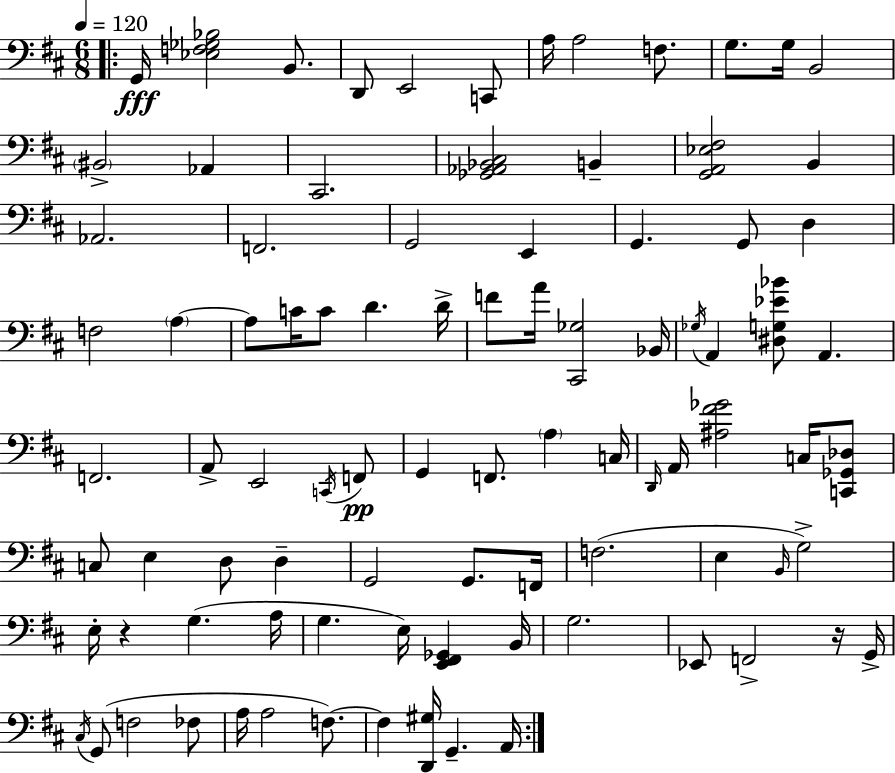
X:1
T:
M:6/8
L:1/8
Q:1/4=120
K:D clef=bass
|: !fff!G,,/2 [_E,=F,_G,_B,]4 =B,,3/2 | D,, E,,4 =C,, | A,/2 A,4 =F,3/2 | G,3/2 G,/2 B,,4 |
!accent!^B,,4 _A,,2 | C,,6 | [_G,,_A,,_B,,C,]4 !tenuto!=B,,2 | [G,,A,,_E,F,]4 B,,2 |
_A,,6 | =F,,6 | G,,4 E,,2 | G,,3 G,, D,2 |
=F,4 A,2- | A, =C/2 =C D3 !accent!D/2 | =F A/2 [C,,_G,]4 _B,,/2 | {/_G,/2} A,,2 [^D,=G,_E_B] A,,3 |
=F,,6 | !accent!A,, E,,4 {/=C,,/2} !pp!=F,, | G,,2 =F,,3/2 A,2 =C,/2 | {D,,/2} A,,/2 [^A,F_G]4 =C,/2 [=C,,_G,,_D,] |
=C, E,2 D, !tenuto!D,2 | G,,4 G,,3/2 =F,,/2 | (=F,6 | E,2 {B,,/2} !accent!G,4) |
.E,/2 z2 (G,3 A,/2 | G,3 E,/2) [E,,F,,_G,,]2 B,,/2 | G,6 | _E,, !accent!=F,,4 z/2 !accent!G,,/2 |
{/C,/2} (G,, =F,4 _F, | A,/2 A,4 =F,3/2-) | =F,2 [D,,^G,]/2 !tenuto!=G,,3 A,,/2 :|